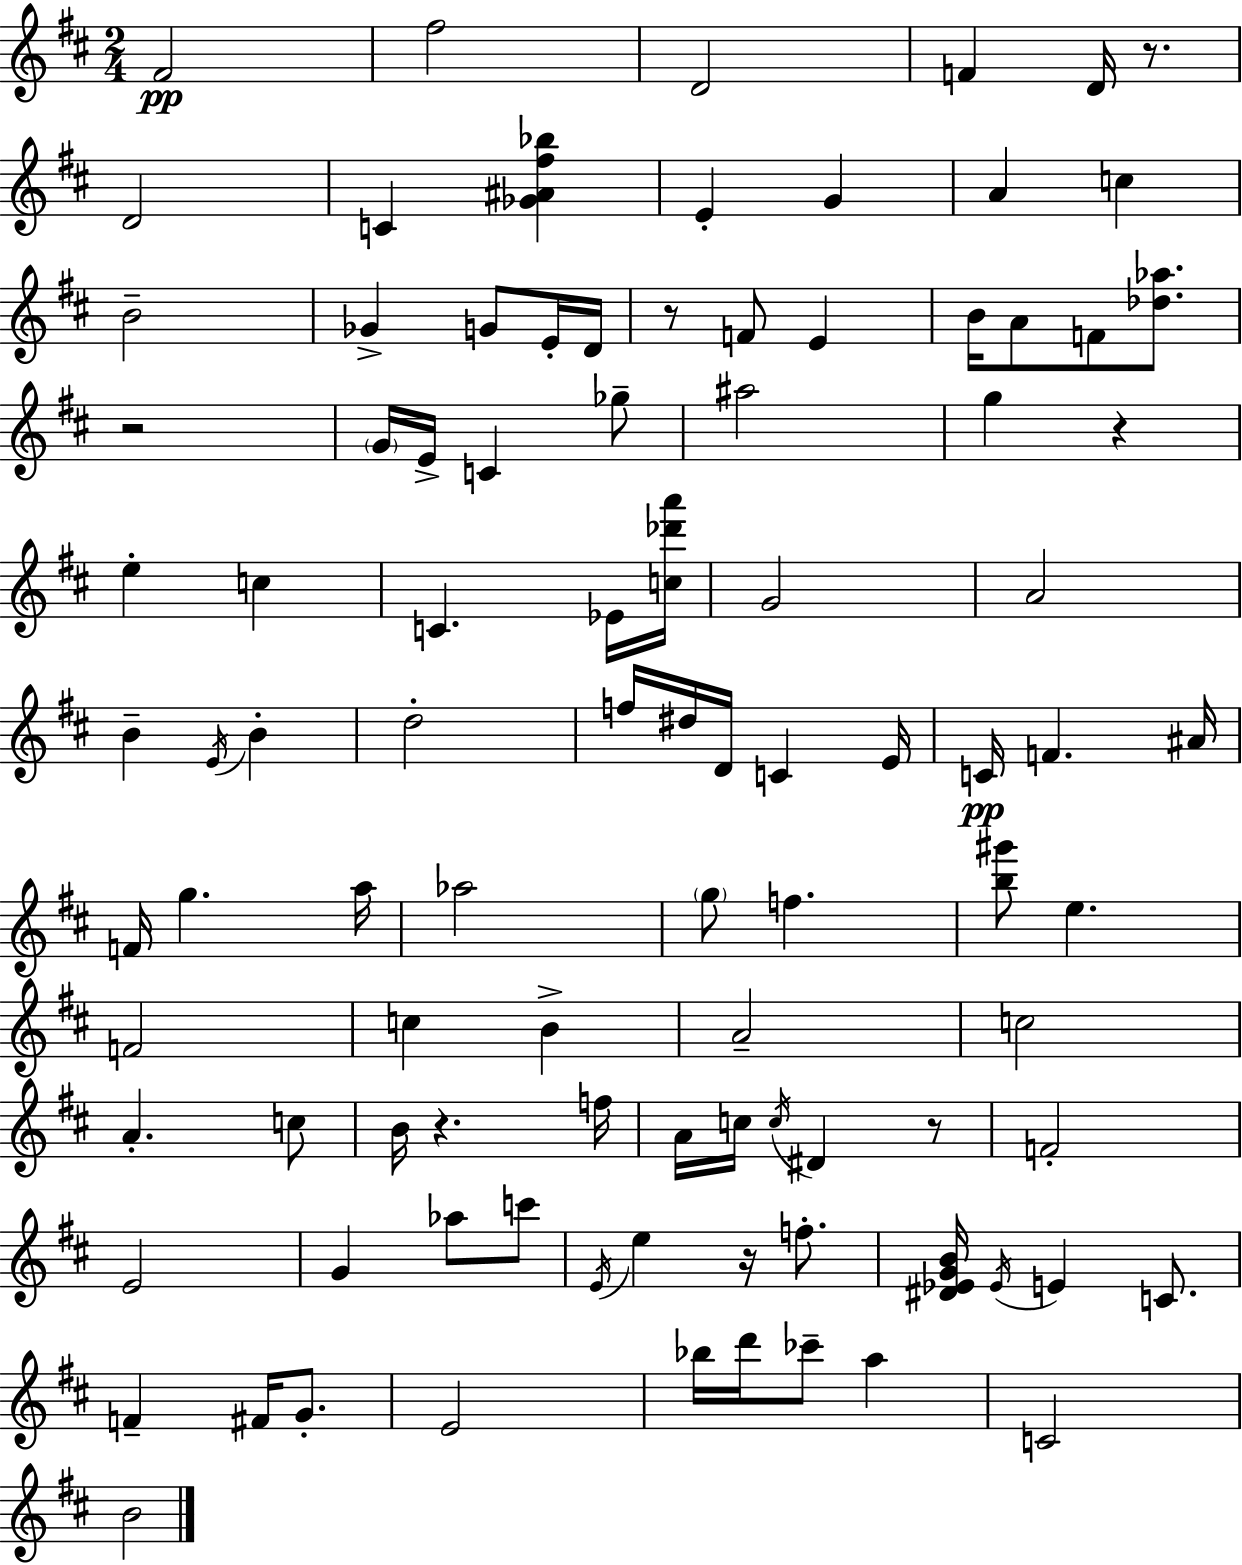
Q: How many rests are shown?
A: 7